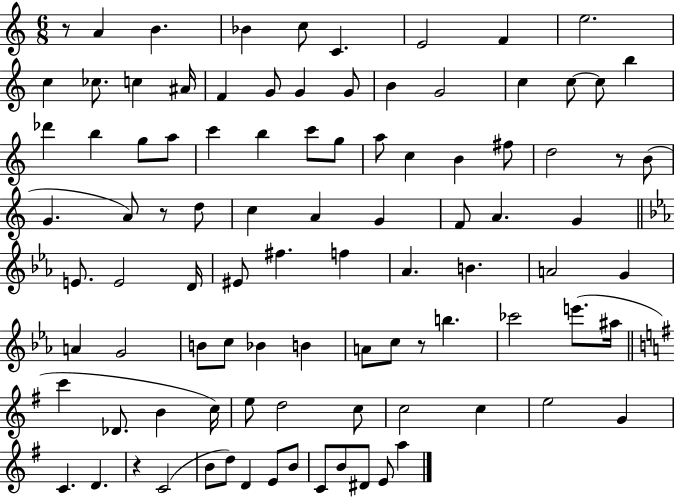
X:1
T:
M:6/8
L:1/8
K:C
z A2 B3 | _B2 c C3 | E4 F2 | e6 |
c2 _c3/2 =c2 ^A/2 | F2 G G2 G | B2 G4 | c2 c- c b2 |
_d'2 b2 g a | c'2 b2 c' g | a c2 B2 ^f | d4 z (B |
G3 A) z d | c2 A2 G2 | F A3 G2 ||
K:Eb
=E3/2 =E4 D/2 | ^E ^f3 =f2 | A3 =B3 | =A4 G2 |
=A2 G4 | =B c _B2 =B2 | =A c z =b3 | _c'4 (=e'3/2 ^a/2 ||
K:G
c'2 _D3/2 B2 c/2) | e d4 c | c4 c2 | e4 G2 |
C3 D3 | z2 (C4 | B d) D2 E B | C B ^D E a2 |]